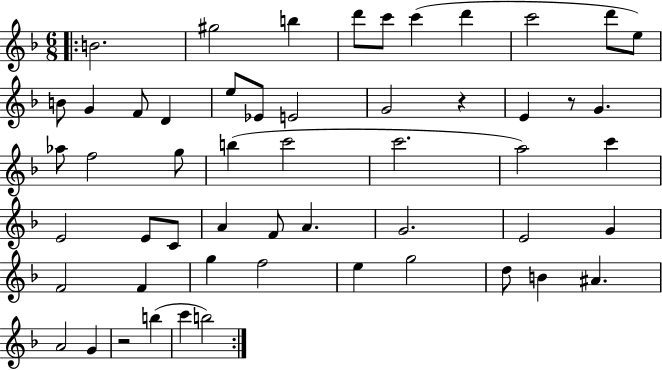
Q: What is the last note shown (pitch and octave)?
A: B5